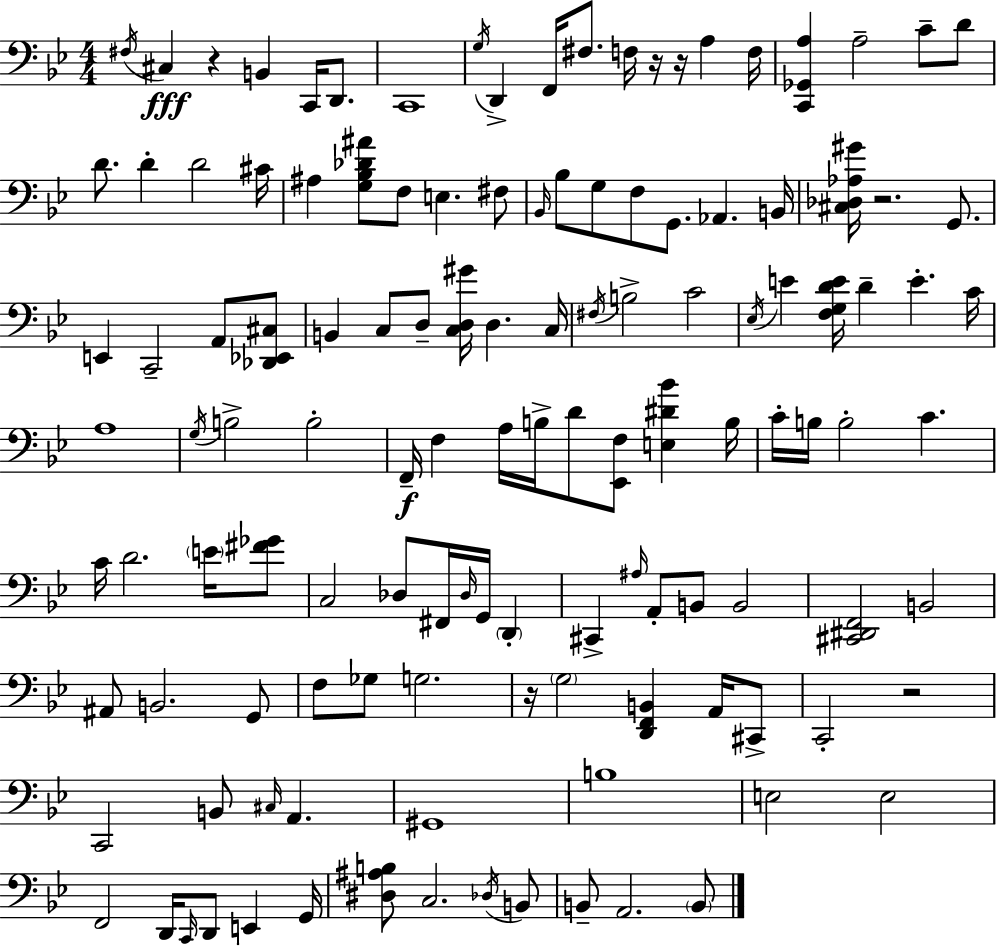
{
  \clef bass
  \numericTimeSignature
  \time 4/4
  \key g \minor
  \acciaccatura { fis16 }\fff cis4 r4 b,4 c,16 d,8. | c,1 | \acciaccatura { g16 } d,4-> f,16 fis8. f16 r16 r16 a4 f16 | <c, ges, a>4 a2-- c'8-- d'8 | \break d'8. d'4-. d'2 cis'16 | ais4 <g bes des' ais'>8 f8 e4. fis8 | \grace { bes,16 } bes8 g8 f8 g,8. aes,4. b,16 | <cis des aes gis'>16 r2. g,8. | \break e,4 c,2-- a,8 <des, ees, cis>8 | b,4 c8 d8-- <c d gis'>16 d4. c16 | \acciaccatura { fis16 } b2-> c'2 | \acciaccatura { ees16 } e'4 <f g d' e'>16 d'4-- e'4.-. c'16 | \break a1 | \acciaccatura { g16 } b2-> b2-. | f,16--\f f4 a16 b16-> d'8 <ees, f>8 <e dis' bes'>4 b16 | c'16-. b16 b2-. c'4. | \break c'16 d'2. \parenthesize e'16 <fis' ges'>8 | c2 des8 fis,16 \grace { des16 } g,16 \parenthesize d,4-. | cis,4-> \grace { ais16 } a,8-. b,8 b,2 | <cis, dis, f,>2 b,2 | \break ais,8 b,2. g,8 | f8 ges8 g2. | r16 \parenthesize g2 <d, f, b,>4 a,16 cis,8-> | c,2-. r2 | \break c,2 b,8 \grace { cis16 } a,4. | gis,1 | b1 | e2 e2 | \break f,2 d,16 \grace { c,16 } d,8 e,4 g,16 | <dis ais b>8 c2. \acciaccatura { des16 } b,8 | b,8-- a,2. \parenthesize b,8 | \bar "|."
}